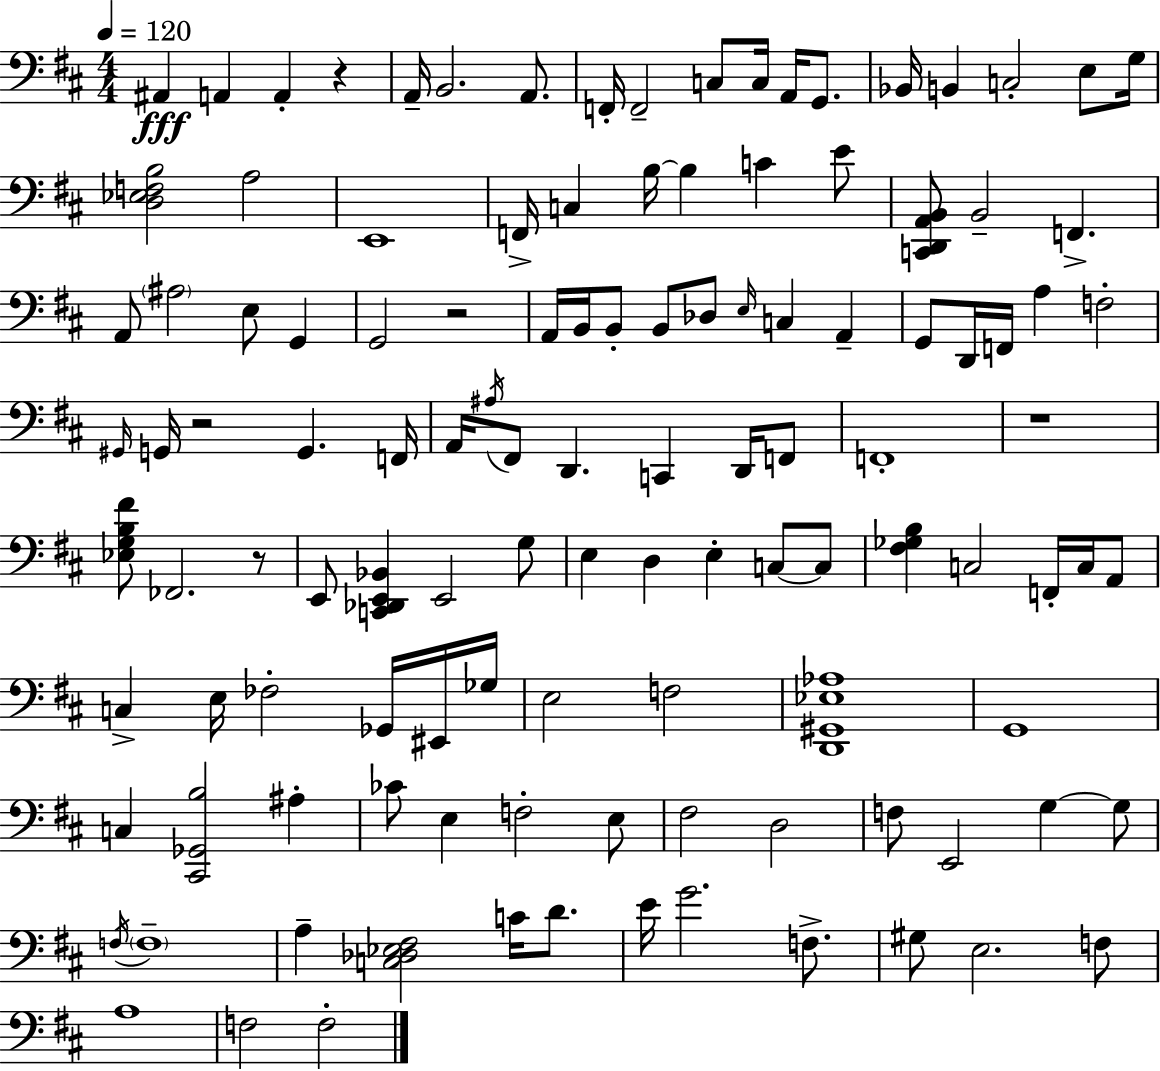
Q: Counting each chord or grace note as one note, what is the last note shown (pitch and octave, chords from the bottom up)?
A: F3